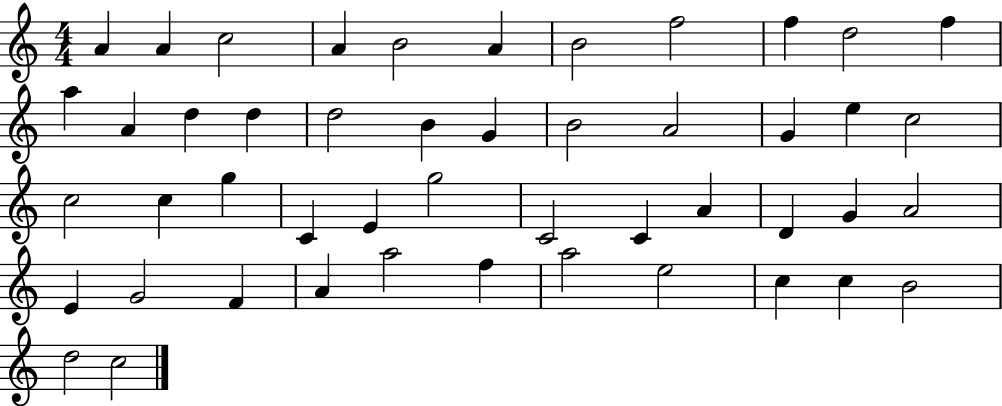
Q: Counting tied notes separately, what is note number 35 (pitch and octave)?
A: A4